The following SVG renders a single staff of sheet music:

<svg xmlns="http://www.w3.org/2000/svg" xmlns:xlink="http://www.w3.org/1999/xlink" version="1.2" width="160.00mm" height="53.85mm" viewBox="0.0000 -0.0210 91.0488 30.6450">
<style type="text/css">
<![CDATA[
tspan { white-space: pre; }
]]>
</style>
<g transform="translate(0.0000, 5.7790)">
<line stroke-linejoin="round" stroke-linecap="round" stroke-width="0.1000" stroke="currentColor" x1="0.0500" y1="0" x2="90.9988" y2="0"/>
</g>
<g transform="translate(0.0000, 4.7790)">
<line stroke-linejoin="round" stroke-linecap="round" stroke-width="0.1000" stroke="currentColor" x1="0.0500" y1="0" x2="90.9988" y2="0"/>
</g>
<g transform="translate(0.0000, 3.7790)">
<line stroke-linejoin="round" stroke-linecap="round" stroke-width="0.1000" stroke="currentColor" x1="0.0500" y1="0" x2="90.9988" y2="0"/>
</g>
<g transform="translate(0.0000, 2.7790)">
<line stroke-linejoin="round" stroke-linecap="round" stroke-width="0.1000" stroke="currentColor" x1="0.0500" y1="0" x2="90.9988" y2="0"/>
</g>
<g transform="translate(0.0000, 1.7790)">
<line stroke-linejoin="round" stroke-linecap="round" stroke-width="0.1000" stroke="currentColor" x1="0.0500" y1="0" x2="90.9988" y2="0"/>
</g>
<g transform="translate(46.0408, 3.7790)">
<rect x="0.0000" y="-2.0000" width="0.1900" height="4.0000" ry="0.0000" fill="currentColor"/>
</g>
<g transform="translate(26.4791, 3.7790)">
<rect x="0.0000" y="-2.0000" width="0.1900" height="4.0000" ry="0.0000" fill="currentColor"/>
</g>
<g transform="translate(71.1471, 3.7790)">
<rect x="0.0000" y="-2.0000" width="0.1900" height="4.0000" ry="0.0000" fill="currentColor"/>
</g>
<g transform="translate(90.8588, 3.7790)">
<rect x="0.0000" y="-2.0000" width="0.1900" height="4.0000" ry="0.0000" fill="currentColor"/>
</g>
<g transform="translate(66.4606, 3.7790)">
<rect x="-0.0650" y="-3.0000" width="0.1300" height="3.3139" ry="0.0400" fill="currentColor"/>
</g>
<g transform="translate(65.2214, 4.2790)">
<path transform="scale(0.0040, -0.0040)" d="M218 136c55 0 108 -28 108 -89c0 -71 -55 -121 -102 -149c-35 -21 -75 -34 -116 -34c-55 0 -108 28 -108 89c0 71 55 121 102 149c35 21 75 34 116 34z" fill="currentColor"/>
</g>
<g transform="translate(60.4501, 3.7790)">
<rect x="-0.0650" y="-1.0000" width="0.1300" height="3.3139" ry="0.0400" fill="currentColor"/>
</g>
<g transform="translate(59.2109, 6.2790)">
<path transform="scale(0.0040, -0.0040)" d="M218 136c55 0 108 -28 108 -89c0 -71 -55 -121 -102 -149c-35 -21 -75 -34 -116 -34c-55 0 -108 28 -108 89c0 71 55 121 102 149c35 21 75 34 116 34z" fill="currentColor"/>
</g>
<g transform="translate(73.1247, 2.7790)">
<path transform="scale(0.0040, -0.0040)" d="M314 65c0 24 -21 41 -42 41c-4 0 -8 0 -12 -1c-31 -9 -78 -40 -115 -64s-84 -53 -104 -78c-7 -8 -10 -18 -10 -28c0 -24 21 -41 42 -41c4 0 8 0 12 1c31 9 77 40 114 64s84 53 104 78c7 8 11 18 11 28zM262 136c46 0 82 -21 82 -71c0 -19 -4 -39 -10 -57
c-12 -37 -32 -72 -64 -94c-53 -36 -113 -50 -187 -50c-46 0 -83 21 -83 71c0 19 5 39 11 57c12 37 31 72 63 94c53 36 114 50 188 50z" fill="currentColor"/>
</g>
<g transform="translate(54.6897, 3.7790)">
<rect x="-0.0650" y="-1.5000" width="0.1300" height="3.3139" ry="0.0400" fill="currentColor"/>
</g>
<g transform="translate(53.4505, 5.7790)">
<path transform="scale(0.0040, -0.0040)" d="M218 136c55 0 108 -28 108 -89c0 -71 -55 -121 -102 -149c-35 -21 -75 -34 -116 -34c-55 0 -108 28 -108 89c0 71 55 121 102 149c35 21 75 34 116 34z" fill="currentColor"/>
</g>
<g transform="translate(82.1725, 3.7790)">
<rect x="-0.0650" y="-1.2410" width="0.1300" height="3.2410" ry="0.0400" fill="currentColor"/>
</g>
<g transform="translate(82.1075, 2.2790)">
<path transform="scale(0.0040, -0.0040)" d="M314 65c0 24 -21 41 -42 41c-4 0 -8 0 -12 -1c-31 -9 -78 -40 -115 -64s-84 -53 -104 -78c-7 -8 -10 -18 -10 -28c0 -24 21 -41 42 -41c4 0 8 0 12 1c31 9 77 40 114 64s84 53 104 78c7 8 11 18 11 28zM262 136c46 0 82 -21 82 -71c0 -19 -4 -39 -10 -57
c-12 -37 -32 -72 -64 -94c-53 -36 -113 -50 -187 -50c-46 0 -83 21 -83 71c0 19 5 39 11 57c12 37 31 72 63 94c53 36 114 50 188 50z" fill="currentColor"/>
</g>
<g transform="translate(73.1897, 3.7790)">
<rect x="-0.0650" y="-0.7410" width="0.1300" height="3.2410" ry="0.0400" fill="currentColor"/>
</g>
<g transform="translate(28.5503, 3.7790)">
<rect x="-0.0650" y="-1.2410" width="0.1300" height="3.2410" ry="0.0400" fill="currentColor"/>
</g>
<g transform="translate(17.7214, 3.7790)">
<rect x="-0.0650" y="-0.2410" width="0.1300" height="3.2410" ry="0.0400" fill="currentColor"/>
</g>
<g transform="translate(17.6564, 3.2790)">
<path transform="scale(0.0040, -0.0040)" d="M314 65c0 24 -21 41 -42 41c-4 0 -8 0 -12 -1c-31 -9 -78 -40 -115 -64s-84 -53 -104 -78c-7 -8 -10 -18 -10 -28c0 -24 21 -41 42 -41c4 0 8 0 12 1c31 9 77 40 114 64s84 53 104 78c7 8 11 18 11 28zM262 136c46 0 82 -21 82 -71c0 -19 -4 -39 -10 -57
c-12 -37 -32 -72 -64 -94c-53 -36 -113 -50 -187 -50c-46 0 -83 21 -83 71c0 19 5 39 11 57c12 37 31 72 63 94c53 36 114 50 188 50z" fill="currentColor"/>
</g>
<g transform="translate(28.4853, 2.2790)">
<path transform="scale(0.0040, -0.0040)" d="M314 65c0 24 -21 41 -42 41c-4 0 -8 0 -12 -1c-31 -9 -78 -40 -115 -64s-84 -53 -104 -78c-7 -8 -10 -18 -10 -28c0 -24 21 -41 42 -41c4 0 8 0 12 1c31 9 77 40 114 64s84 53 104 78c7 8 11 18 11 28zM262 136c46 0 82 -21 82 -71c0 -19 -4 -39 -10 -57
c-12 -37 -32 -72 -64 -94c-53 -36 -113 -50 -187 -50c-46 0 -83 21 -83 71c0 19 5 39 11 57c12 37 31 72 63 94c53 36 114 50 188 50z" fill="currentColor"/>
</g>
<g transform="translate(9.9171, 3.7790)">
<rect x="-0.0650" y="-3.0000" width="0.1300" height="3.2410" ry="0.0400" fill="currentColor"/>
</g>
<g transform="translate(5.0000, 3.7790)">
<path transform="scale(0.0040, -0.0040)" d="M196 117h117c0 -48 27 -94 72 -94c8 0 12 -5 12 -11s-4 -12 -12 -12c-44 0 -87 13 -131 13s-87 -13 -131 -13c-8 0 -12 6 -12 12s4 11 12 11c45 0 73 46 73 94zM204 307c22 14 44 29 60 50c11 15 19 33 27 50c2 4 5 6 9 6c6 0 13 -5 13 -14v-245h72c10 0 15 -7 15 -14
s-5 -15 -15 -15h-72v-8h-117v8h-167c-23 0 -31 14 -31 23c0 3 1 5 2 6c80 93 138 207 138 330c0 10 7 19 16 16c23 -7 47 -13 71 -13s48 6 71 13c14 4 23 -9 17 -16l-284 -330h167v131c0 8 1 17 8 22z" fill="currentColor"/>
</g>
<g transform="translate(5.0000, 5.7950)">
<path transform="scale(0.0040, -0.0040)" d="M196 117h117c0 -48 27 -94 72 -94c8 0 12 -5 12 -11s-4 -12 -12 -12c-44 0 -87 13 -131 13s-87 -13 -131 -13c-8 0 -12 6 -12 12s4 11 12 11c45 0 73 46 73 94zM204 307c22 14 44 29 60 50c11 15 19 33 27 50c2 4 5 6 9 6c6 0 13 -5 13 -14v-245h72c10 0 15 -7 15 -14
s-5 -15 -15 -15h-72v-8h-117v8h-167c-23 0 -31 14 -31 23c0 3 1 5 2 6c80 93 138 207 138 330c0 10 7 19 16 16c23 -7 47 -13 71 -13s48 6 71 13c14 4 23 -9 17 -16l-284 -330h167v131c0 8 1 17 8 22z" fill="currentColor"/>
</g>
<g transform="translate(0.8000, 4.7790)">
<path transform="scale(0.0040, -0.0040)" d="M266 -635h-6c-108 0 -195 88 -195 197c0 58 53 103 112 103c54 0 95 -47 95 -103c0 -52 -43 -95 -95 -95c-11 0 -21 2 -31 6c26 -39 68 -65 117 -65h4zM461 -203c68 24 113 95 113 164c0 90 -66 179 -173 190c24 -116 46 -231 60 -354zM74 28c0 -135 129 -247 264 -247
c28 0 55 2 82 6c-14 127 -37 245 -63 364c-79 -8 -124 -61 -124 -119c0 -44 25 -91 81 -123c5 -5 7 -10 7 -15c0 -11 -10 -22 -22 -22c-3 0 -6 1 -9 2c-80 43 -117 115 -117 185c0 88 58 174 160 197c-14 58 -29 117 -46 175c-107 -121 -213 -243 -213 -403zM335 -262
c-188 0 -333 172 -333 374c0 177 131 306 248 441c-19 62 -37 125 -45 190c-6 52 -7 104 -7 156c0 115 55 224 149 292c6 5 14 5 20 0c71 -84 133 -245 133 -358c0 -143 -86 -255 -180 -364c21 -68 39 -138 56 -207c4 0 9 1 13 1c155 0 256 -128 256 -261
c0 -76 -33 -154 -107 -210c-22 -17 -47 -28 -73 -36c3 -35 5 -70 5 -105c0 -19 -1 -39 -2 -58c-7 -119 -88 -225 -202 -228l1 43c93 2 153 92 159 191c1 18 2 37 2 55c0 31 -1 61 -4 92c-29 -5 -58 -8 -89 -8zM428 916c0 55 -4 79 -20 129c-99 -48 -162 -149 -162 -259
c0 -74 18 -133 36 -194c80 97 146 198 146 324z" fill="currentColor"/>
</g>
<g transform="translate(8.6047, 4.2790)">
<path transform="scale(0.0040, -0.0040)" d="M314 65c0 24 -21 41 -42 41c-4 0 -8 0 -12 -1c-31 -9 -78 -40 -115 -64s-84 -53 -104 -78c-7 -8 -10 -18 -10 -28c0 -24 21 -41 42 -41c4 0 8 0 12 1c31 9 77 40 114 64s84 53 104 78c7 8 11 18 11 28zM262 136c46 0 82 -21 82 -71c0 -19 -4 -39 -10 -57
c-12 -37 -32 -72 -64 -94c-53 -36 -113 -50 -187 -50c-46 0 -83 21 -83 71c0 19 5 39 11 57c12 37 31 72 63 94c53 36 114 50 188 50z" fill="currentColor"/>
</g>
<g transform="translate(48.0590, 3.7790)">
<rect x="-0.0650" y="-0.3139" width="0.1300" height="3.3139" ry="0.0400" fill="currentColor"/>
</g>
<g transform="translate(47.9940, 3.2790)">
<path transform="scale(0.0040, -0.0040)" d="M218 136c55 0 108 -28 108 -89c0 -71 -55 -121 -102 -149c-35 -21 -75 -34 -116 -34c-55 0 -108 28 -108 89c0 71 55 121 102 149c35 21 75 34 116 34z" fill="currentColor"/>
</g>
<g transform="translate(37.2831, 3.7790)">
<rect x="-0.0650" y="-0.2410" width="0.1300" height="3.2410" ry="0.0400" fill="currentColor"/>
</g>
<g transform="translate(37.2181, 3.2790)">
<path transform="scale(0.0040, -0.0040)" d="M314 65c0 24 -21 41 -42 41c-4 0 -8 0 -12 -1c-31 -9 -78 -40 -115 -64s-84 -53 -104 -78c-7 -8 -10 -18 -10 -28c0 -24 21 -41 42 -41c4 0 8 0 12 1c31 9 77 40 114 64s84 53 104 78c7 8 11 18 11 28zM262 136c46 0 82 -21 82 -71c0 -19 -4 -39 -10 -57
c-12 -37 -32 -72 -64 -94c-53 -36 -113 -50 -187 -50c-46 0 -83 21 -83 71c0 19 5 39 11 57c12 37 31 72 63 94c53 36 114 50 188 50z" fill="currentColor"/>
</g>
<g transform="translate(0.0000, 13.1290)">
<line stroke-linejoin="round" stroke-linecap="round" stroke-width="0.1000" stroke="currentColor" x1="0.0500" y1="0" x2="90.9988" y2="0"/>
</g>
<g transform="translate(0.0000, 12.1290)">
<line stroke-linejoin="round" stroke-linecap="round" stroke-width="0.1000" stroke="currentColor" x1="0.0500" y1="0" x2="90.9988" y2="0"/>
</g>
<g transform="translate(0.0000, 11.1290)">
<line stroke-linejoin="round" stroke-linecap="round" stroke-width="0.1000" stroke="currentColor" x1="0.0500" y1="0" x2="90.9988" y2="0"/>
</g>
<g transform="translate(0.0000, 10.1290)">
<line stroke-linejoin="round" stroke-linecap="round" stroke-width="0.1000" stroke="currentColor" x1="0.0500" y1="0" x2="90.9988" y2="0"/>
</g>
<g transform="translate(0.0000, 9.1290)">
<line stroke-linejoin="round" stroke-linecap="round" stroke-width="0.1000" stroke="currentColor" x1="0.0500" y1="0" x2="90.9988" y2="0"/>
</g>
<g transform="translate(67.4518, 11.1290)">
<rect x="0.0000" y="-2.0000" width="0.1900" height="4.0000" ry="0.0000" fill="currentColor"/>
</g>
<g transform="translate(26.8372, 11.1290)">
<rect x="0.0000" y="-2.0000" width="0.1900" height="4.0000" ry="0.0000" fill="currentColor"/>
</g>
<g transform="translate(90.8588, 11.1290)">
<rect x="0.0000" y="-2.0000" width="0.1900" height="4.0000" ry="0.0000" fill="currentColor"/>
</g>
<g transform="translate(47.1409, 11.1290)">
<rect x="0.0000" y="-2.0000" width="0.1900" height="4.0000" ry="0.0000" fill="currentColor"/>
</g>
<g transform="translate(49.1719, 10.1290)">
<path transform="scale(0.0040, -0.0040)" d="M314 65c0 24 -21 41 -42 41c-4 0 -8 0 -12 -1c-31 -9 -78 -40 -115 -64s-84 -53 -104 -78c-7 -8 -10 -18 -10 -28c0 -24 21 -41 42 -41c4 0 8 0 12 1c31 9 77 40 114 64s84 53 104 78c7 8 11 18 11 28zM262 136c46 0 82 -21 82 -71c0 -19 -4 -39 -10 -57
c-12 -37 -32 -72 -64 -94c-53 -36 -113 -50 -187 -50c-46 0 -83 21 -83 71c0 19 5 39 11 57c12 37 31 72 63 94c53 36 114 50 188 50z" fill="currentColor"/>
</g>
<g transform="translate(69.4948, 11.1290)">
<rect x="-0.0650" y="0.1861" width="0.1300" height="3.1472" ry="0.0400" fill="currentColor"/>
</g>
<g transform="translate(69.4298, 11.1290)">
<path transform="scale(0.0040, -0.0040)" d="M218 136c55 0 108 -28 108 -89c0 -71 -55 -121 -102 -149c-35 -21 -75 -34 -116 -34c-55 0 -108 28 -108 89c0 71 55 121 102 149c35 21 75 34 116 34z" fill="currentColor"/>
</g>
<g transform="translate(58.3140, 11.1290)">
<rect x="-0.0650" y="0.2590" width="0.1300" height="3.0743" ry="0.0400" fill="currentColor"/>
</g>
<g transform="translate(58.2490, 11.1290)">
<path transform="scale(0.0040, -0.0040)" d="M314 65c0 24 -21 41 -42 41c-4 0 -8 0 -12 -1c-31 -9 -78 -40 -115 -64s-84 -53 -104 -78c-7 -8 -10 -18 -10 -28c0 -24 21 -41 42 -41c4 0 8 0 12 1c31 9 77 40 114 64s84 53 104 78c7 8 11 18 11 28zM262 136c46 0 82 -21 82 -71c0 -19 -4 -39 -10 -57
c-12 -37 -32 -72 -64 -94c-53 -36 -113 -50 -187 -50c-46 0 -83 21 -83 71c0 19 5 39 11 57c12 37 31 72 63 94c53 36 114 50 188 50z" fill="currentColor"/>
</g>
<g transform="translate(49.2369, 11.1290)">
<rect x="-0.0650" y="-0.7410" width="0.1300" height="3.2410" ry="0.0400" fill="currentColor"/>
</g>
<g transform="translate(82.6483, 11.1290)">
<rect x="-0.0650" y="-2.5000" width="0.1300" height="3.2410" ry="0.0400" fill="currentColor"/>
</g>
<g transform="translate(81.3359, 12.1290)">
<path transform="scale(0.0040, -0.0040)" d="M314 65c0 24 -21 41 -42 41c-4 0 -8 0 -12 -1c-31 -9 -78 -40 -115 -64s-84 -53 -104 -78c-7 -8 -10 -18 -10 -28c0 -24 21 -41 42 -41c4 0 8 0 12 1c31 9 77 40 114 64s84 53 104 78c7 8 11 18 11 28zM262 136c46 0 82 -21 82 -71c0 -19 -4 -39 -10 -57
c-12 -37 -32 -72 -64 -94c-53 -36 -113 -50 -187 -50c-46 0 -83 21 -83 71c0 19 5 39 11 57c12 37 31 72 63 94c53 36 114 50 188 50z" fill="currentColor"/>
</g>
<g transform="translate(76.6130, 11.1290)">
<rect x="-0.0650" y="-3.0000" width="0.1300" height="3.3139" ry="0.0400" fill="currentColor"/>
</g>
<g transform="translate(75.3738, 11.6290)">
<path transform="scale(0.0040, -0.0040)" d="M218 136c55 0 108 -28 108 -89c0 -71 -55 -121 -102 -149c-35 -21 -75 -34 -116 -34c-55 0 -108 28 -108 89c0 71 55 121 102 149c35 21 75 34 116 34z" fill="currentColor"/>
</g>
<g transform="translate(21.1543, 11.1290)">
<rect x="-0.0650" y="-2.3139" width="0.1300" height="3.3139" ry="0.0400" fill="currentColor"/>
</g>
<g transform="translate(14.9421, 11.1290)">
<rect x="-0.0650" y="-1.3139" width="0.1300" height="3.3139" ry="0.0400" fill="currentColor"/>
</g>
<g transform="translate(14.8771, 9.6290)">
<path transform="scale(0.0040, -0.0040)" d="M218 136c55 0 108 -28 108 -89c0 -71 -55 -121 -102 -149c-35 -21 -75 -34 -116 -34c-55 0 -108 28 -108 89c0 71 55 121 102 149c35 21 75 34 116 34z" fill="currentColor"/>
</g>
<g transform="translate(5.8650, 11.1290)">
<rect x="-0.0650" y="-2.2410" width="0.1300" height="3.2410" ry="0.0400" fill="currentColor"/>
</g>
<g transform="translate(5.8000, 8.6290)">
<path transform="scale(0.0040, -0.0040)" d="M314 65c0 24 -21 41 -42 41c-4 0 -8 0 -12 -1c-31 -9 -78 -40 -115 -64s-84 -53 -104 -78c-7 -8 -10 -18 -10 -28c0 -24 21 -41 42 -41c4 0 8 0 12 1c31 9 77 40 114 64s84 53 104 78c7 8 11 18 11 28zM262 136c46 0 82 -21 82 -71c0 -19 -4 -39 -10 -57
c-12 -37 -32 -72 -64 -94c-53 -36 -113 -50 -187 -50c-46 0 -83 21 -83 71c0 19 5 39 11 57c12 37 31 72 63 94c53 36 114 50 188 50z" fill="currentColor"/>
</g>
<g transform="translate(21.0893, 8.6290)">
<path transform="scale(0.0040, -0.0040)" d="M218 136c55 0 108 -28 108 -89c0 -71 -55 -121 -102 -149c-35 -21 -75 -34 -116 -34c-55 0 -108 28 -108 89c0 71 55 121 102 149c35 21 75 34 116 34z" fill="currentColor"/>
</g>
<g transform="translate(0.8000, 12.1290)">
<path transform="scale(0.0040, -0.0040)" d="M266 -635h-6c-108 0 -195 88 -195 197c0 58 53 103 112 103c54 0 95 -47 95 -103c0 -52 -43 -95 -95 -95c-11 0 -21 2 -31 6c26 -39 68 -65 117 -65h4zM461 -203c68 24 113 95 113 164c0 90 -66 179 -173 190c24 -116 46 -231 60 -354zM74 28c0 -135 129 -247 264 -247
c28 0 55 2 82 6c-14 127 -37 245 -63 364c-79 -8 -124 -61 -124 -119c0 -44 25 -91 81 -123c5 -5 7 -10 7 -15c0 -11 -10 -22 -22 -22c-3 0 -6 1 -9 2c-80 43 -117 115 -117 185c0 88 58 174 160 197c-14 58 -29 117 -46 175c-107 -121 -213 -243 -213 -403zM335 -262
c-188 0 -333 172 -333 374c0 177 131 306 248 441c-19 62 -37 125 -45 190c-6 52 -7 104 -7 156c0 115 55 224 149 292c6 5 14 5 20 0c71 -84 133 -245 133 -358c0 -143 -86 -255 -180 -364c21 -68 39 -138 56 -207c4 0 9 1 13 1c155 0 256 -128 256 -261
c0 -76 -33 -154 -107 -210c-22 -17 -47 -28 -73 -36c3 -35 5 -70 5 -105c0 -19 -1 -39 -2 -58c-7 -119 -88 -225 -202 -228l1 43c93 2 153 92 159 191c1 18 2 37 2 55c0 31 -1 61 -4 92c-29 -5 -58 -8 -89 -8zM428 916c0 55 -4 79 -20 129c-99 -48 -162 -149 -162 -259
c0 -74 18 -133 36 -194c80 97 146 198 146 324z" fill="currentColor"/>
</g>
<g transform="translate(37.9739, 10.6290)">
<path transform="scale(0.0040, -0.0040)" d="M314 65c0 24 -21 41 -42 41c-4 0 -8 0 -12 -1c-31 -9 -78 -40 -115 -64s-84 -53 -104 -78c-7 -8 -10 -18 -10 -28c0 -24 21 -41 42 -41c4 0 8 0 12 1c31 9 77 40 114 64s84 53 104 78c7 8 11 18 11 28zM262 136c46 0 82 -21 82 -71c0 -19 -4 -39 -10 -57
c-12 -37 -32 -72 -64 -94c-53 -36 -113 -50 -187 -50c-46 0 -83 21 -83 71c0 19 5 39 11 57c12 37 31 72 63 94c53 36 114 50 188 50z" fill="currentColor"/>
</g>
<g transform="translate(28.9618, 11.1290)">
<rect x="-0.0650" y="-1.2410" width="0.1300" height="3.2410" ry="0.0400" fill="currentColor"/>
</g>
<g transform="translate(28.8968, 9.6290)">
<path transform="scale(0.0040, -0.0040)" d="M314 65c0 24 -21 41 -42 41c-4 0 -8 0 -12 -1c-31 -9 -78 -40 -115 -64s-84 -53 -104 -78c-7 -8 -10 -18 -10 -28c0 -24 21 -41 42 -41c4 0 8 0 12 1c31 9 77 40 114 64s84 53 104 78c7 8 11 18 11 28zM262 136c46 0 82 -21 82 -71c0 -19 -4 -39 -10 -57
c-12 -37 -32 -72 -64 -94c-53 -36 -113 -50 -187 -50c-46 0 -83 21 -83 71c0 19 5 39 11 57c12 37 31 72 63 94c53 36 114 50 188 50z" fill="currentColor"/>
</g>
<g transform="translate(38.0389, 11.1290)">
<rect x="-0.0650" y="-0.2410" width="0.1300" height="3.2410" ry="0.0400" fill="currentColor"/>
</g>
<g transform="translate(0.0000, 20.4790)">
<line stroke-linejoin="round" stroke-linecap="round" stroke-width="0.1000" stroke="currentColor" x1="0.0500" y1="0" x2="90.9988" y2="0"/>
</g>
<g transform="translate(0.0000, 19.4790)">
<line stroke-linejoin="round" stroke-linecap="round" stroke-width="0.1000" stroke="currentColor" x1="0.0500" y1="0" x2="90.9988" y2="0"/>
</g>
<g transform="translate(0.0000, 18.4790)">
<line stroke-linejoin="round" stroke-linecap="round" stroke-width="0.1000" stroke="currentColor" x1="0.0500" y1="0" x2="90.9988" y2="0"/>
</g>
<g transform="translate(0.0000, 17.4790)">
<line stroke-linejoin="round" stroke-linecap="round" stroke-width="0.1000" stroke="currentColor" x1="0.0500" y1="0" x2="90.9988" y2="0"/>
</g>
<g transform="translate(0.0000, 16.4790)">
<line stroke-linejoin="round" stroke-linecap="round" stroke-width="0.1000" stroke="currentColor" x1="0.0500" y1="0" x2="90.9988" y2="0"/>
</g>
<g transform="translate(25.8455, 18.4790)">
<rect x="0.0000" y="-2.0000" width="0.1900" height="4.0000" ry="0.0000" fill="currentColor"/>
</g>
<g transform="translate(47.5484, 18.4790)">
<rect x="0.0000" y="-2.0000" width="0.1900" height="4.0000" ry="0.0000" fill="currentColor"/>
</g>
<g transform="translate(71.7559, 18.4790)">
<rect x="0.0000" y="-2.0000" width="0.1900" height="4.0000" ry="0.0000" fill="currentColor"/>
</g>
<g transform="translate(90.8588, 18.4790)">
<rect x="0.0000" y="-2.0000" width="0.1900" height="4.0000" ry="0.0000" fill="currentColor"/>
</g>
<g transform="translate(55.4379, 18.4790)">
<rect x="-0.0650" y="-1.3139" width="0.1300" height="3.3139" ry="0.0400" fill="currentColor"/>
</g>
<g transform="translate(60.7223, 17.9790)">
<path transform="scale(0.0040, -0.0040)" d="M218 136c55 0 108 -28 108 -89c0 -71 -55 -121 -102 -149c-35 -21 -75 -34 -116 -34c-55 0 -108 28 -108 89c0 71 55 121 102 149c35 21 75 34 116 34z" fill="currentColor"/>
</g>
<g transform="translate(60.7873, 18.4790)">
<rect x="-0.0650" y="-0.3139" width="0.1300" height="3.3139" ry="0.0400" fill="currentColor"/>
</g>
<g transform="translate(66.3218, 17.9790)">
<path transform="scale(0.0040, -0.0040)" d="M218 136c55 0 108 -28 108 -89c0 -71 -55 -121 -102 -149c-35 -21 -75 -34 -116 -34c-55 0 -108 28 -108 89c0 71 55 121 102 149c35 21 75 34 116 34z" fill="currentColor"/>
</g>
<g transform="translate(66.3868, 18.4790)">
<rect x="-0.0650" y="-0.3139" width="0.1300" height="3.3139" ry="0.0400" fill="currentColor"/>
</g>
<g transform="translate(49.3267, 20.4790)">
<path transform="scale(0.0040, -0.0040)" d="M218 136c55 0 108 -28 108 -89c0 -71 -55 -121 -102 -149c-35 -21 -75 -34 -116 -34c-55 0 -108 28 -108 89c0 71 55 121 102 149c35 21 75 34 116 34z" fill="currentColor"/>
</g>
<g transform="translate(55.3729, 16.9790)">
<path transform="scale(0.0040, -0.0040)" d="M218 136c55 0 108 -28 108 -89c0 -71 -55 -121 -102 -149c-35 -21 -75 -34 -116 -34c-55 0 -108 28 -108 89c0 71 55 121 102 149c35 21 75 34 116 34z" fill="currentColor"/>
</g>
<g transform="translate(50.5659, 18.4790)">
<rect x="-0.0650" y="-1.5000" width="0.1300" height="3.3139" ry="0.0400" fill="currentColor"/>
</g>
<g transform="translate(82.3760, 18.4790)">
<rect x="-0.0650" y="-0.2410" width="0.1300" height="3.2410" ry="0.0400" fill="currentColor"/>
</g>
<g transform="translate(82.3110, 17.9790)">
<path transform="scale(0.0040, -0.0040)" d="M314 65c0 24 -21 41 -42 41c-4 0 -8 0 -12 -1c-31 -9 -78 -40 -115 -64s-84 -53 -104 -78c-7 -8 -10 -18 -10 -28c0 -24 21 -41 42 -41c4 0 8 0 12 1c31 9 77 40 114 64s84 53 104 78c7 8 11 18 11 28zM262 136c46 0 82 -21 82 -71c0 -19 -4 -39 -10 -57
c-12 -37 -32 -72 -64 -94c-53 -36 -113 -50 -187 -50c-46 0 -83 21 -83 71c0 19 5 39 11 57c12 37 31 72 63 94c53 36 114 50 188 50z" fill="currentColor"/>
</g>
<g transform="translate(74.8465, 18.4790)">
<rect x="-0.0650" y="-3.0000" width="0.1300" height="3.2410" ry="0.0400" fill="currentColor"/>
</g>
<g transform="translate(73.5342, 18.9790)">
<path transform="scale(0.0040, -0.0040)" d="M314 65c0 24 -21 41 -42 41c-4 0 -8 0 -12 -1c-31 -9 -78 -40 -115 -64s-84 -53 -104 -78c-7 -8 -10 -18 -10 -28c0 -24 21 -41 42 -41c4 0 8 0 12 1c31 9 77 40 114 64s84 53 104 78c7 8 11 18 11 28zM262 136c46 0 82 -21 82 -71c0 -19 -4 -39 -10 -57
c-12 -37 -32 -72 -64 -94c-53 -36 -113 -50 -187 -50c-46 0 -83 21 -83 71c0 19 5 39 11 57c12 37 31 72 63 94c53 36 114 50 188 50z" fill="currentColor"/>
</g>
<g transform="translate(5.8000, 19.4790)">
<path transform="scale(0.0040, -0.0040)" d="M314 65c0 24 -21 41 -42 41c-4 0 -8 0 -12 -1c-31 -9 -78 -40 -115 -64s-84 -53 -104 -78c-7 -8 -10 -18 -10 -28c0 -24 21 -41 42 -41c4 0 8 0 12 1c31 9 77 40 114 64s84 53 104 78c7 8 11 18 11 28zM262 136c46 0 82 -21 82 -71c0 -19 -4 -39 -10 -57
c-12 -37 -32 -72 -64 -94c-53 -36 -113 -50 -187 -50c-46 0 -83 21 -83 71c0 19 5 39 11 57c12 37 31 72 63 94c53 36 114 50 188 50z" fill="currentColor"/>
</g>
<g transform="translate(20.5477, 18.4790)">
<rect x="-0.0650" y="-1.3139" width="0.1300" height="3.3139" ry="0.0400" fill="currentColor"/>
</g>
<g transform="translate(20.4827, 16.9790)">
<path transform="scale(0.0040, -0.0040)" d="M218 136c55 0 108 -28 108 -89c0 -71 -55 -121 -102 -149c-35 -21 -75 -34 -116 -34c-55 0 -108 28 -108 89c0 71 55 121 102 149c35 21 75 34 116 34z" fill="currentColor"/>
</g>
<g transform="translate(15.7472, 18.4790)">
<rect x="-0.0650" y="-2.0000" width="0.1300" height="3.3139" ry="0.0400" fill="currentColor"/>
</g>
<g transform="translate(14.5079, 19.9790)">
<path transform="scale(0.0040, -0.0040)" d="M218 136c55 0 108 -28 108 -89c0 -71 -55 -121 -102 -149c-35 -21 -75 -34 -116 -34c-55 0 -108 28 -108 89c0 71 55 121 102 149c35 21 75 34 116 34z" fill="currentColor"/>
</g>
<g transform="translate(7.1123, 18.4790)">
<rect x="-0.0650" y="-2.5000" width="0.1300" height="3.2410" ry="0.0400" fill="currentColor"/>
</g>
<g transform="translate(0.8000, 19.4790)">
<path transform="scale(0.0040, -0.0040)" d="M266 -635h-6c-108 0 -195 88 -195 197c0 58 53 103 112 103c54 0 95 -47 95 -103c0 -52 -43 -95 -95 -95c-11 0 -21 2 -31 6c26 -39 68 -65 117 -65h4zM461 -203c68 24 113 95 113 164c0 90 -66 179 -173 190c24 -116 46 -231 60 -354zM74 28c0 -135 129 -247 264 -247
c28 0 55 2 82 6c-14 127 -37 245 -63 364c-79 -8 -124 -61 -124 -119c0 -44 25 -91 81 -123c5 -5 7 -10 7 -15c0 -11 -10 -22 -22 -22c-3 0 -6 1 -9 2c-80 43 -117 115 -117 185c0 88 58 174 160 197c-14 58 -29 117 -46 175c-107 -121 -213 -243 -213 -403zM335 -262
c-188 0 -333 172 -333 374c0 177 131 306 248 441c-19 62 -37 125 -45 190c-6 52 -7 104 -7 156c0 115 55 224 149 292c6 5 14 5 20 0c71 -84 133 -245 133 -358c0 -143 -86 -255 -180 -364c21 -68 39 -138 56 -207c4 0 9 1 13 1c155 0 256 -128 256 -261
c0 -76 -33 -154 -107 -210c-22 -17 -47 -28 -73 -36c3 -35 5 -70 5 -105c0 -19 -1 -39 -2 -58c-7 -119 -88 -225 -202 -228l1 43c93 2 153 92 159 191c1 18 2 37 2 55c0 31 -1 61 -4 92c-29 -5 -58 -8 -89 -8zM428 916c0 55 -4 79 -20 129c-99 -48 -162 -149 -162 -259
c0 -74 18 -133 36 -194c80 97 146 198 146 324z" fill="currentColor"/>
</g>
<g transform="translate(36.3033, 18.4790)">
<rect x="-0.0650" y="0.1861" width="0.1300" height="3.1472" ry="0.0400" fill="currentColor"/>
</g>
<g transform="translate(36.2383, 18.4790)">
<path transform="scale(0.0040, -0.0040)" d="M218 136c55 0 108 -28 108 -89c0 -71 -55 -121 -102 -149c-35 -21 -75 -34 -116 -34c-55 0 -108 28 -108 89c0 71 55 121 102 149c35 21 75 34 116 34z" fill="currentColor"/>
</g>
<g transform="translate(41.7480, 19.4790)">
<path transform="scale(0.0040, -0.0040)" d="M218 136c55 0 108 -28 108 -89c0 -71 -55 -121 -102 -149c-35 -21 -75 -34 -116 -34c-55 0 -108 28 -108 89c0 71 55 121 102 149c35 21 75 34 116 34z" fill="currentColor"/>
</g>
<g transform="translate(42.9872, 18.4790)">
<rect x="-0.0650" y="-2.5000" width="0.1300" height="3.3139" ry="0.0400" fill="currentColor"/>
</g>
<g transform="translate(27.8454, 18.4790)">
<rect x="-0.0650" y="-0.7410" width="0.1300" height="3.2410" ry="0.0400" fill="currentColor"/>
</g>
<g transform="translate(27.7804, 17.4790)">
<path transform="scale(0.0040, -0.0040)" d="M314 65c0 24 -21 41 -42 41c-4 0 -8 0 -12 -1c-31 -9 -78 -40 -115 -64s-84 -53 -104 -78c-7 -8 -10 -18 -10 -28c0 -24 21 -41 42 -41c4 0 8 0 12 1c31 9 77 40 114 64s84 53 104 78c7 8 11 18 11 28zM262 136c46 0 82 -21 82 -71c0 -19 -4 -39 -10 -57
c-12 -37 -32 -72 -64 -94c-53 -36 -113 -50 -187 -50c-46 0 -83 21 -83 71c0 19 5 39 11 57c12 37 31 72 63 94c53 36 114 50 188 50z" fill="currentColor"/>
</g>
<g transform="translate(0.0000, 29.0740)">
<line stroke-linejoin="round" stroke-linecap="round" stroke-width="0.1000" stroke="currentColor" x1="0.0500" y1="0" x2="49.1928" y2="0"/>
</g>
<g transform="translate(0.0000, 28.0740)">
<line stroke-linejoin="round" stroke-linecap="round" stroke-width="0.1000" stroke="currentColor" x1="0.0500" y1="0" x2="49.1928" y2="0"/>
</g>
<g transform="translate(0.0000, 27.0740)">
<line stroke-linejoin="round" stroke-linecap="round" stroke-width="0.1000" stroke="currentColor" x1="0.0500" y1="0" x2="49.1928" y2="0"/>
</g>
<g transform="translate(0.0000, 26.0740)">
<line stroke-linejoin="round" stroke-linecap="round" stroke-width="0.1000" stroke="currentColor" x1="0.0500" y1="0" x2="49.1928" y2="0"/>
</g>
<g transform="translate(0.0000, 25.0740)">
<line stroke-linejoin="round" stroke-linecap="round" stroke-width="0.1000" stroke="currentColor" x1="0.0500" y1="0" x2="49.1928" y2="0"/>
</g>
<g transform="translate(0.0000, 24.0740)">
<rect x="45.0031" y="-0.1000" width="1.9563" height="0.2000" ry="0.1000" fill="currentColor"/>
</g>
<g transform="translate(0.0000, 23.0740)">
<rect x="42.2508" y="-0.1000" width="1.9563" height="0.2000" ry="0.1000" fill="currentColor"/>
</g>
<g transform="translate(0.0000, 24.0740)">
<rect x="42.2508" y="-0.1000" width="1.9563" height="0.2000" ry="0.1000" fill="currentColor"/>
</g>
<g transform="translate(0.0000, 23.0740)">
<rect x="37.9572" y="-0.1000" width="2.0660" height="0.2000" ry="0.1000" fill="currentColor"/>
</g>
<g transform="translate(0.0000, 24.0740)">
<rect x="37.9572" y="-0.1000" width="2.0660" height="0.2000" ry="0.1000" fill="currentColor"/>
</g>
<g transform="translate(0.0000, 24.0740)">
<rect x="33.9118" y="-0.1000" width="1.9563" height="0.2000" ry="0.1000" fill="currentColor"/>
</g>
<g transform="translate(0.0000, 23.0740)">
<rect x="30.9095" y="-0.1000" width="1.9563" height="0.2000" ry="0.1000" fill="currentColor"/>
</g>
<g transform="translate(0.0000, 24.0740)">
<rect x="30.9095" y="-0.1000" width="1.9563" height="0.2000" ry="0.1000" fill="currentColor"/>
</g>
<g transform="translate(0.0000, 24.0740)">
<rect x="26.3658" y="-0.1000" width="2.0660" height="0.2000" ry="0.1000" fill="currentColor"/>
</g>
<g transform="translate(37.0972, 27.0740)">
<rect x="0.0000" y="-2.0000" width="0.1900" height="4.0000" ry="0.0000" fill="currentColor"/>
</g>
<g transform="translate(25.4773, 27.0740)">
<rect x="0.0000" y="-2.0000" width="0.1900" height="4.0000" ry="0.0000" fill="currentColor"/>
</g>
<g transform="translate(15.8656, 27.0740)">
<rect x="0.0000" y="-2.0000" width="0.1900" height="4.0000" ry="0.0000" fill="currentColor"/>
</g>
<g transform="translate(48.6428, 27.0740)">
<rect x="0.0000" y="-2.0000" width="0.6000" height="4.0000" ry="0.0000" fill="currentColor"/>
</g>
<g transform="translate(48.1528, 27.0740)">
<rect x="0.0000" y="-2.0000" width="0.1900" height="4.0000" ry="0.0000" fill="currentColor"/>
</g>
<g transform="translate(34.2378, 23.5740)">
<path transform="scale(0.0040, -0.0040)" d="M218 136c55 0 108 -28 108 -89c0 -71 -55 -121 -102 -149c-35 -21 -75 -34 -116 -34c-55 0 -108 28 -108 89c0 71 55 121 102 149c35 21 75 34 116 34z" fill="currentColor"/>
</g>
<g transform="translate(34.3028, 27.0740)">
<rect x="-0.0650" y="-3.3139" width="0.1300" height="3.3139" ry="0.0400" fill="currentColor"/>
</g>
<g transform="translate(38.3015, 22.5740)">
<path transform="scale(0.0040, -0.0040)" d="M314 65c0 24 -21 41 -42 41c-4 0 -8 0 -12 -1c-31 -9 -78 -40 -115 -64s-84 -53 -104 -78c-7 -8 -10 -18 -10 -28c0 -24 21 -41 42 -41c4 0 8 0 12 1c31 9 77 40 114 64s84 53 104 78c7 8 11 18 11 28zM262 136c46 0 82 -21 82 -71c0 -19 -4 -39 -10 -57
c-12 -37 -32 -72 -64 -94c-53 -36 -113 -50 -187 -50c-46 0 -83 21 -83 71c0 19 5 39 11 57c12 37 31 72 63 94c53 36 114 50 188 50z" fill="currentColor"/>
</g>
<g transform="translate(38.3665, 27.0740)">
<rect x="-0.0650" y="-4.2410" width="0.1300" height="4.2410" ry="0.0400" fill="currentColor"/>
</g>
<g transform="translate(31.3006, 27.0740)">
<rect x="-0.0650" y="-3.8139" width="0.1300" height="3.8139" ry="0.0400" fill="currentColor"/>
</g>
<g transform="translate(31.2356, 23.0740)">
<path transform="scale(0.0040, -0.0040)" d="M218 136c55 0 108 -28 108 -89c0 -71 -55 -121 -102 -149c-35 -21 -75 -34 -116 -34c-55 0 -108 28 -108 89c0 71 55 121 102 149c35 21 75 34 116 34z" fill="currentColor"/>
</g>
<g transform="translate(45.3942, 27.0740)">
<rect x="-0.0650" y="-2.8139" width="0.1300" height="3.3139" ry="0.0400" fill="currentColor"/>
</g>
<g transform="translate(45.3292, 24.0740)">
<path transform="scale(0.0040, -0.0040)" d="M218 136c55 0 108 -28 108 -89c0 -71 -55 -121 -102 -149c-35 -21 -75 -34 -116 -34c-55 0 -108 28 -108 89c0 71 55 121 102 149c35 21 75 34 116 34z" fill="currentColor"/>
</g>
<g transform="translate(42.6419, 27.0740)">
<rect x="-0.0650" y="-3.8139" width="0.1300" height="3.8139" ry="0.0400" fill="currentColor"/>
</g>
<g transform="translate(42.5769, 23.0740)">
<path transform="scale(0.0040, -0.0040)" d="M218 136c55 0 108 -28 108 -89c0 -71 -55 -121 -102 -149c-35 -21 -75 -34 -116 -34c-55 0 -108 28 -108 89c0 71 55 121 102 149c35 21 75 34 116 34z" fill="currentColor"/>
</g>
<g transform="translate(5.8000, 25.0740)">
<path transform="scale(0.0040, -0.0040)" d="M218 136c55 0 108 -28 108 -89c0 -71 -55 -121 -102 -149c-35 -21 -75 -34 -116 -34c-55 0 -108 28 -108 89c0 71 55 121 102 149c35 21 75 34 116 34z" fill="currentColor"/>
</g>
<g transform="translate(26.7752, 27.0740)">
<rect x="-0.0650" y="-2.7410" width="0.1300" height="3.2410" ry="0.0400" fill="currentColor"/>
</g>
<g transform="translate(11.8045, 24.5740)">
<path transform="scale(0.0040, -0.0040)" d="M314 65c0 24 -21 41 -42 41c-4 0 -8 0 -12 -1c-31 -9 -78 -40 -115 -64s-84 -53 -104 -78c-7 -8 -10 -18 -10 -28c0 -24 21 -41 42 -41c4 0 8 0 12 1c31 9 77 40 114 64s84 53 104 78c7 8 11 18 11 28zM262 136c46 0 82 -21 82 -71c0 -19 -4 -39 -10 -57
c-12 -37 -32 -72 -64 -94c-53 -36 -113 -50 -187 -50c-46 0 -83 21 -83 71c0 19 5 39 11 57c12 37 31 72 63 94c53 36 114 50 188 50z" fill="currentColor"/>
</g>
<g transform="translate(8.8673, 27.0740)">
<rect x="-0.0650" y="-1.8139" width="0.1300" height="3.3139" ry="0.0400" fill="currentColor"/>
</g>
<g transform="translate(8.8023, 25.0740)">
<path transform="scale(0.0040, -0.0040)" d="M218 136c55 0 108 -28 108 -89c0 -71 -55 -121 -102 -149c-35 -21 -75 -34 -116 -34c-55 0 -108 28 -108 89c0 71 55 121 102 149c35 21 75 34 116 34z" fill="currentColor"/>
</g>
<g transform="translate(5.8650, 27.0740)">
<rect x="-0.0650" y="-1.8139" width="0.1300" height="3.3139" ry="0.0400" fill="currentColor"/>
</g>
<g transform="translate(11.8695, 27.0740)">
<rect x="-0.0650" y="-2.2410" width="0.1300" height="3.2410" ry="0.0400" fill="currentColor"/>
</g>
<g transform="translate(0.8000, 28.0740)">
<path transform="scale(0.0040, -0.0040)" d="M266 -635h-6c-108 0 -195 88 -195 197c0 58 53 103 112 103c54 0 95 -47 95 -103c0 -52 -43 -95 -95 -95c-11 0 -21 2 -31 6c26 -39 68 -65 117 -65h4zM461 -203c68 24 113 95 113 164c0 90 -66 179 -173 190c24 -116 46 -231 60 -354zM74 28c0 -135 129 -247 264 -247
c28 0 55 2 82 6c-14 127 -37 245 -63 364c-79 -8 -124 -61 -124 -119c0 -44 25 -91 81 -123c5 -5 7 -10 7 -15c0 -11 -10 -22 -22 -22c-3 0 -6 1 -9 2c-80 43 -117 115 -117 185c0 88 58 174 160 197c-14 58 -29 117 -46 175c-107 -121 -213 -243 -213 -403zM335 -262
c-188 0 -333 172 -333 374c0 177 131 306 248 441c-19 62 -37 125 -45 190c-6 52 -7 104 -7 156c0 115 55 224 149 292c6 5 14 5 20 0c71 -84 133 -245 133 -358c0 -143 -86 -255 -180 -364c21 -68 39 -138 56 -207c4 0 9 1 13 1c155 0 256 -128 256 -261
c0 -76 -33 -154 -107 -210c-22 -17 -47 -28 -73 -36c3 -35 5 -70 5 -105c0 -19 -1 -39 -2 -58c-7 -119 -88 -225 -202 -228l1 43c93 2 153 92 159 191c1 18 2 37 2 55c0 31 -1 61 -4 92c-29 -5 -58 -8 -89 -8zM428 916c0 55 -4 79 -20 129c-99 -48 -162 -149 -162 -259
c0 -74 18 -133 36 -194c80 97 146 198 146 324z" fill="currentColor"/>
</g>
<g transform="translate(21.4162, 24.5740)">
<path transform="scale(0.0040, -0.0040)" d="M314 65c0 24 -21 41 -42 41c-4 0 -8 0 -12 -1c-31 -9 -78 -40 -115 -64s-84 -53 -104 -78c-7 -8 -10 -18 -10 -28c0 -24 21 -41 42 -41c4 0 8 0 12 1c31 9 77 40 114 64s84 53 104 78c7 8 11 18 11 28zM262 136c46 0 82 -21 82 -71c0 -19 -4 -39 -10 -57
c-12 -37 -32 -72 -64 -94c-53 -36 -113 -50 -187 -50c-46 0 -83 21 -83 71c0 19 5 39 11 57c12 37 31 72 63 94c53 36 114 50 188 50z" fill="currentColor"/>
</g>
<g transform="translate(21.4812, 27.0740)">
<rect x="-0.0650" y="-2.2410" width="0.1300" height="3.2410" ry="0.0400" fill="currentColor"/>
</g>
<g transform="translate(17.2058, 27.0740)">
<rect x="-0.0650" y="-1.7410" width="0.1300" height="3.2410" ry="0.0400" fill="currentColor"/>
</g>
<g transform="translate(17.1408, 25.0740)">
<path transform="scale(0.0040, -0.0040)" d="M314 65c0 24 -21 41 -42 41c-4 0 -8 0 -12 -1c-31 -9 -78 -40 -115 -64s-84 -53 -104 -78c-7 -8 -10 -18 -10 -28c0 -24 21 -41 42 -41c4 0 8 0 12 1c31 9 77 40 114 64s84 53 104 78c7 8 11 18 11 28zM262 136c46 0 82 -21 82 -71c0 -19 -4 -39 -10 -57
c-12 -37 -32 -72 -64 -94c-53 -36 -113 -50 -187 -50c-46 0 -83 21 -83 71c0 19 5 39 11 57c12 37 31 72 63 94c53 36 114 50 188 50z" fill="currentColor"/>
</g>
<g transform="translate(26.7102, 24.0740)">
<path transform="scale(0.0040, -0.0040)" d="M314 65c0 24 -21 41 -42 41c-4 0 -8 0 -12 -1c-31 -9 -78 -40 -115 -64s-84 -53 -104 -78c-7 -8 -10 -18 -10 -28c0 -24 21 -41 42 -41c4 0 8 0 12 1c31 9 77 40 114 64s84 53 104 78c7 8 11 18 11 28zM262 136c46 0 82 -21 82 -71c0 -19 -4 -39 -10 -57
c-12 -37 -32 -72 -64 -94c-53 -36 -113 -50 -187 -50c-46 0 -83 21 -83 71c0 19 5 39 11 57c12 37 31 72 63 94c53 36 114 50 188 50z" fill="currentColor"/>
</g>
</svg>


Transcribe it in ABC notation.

X:1
T:
M:4/4
L:1/8
K:C
A4 c4 | e4 c4 | c2 E2 D2 A2 | d4 e4 |
g4 e2 g2 | e4 c4 | d4 B4 | B2 A2 G4 |
G4 F2 e2 | d4 B2 G2 | E2 e2 c2 c2 | A4 c4 |
f2 f2 g4 | f4 g4 | a4 c'2 b2 | d'4 c'2 a2 |]